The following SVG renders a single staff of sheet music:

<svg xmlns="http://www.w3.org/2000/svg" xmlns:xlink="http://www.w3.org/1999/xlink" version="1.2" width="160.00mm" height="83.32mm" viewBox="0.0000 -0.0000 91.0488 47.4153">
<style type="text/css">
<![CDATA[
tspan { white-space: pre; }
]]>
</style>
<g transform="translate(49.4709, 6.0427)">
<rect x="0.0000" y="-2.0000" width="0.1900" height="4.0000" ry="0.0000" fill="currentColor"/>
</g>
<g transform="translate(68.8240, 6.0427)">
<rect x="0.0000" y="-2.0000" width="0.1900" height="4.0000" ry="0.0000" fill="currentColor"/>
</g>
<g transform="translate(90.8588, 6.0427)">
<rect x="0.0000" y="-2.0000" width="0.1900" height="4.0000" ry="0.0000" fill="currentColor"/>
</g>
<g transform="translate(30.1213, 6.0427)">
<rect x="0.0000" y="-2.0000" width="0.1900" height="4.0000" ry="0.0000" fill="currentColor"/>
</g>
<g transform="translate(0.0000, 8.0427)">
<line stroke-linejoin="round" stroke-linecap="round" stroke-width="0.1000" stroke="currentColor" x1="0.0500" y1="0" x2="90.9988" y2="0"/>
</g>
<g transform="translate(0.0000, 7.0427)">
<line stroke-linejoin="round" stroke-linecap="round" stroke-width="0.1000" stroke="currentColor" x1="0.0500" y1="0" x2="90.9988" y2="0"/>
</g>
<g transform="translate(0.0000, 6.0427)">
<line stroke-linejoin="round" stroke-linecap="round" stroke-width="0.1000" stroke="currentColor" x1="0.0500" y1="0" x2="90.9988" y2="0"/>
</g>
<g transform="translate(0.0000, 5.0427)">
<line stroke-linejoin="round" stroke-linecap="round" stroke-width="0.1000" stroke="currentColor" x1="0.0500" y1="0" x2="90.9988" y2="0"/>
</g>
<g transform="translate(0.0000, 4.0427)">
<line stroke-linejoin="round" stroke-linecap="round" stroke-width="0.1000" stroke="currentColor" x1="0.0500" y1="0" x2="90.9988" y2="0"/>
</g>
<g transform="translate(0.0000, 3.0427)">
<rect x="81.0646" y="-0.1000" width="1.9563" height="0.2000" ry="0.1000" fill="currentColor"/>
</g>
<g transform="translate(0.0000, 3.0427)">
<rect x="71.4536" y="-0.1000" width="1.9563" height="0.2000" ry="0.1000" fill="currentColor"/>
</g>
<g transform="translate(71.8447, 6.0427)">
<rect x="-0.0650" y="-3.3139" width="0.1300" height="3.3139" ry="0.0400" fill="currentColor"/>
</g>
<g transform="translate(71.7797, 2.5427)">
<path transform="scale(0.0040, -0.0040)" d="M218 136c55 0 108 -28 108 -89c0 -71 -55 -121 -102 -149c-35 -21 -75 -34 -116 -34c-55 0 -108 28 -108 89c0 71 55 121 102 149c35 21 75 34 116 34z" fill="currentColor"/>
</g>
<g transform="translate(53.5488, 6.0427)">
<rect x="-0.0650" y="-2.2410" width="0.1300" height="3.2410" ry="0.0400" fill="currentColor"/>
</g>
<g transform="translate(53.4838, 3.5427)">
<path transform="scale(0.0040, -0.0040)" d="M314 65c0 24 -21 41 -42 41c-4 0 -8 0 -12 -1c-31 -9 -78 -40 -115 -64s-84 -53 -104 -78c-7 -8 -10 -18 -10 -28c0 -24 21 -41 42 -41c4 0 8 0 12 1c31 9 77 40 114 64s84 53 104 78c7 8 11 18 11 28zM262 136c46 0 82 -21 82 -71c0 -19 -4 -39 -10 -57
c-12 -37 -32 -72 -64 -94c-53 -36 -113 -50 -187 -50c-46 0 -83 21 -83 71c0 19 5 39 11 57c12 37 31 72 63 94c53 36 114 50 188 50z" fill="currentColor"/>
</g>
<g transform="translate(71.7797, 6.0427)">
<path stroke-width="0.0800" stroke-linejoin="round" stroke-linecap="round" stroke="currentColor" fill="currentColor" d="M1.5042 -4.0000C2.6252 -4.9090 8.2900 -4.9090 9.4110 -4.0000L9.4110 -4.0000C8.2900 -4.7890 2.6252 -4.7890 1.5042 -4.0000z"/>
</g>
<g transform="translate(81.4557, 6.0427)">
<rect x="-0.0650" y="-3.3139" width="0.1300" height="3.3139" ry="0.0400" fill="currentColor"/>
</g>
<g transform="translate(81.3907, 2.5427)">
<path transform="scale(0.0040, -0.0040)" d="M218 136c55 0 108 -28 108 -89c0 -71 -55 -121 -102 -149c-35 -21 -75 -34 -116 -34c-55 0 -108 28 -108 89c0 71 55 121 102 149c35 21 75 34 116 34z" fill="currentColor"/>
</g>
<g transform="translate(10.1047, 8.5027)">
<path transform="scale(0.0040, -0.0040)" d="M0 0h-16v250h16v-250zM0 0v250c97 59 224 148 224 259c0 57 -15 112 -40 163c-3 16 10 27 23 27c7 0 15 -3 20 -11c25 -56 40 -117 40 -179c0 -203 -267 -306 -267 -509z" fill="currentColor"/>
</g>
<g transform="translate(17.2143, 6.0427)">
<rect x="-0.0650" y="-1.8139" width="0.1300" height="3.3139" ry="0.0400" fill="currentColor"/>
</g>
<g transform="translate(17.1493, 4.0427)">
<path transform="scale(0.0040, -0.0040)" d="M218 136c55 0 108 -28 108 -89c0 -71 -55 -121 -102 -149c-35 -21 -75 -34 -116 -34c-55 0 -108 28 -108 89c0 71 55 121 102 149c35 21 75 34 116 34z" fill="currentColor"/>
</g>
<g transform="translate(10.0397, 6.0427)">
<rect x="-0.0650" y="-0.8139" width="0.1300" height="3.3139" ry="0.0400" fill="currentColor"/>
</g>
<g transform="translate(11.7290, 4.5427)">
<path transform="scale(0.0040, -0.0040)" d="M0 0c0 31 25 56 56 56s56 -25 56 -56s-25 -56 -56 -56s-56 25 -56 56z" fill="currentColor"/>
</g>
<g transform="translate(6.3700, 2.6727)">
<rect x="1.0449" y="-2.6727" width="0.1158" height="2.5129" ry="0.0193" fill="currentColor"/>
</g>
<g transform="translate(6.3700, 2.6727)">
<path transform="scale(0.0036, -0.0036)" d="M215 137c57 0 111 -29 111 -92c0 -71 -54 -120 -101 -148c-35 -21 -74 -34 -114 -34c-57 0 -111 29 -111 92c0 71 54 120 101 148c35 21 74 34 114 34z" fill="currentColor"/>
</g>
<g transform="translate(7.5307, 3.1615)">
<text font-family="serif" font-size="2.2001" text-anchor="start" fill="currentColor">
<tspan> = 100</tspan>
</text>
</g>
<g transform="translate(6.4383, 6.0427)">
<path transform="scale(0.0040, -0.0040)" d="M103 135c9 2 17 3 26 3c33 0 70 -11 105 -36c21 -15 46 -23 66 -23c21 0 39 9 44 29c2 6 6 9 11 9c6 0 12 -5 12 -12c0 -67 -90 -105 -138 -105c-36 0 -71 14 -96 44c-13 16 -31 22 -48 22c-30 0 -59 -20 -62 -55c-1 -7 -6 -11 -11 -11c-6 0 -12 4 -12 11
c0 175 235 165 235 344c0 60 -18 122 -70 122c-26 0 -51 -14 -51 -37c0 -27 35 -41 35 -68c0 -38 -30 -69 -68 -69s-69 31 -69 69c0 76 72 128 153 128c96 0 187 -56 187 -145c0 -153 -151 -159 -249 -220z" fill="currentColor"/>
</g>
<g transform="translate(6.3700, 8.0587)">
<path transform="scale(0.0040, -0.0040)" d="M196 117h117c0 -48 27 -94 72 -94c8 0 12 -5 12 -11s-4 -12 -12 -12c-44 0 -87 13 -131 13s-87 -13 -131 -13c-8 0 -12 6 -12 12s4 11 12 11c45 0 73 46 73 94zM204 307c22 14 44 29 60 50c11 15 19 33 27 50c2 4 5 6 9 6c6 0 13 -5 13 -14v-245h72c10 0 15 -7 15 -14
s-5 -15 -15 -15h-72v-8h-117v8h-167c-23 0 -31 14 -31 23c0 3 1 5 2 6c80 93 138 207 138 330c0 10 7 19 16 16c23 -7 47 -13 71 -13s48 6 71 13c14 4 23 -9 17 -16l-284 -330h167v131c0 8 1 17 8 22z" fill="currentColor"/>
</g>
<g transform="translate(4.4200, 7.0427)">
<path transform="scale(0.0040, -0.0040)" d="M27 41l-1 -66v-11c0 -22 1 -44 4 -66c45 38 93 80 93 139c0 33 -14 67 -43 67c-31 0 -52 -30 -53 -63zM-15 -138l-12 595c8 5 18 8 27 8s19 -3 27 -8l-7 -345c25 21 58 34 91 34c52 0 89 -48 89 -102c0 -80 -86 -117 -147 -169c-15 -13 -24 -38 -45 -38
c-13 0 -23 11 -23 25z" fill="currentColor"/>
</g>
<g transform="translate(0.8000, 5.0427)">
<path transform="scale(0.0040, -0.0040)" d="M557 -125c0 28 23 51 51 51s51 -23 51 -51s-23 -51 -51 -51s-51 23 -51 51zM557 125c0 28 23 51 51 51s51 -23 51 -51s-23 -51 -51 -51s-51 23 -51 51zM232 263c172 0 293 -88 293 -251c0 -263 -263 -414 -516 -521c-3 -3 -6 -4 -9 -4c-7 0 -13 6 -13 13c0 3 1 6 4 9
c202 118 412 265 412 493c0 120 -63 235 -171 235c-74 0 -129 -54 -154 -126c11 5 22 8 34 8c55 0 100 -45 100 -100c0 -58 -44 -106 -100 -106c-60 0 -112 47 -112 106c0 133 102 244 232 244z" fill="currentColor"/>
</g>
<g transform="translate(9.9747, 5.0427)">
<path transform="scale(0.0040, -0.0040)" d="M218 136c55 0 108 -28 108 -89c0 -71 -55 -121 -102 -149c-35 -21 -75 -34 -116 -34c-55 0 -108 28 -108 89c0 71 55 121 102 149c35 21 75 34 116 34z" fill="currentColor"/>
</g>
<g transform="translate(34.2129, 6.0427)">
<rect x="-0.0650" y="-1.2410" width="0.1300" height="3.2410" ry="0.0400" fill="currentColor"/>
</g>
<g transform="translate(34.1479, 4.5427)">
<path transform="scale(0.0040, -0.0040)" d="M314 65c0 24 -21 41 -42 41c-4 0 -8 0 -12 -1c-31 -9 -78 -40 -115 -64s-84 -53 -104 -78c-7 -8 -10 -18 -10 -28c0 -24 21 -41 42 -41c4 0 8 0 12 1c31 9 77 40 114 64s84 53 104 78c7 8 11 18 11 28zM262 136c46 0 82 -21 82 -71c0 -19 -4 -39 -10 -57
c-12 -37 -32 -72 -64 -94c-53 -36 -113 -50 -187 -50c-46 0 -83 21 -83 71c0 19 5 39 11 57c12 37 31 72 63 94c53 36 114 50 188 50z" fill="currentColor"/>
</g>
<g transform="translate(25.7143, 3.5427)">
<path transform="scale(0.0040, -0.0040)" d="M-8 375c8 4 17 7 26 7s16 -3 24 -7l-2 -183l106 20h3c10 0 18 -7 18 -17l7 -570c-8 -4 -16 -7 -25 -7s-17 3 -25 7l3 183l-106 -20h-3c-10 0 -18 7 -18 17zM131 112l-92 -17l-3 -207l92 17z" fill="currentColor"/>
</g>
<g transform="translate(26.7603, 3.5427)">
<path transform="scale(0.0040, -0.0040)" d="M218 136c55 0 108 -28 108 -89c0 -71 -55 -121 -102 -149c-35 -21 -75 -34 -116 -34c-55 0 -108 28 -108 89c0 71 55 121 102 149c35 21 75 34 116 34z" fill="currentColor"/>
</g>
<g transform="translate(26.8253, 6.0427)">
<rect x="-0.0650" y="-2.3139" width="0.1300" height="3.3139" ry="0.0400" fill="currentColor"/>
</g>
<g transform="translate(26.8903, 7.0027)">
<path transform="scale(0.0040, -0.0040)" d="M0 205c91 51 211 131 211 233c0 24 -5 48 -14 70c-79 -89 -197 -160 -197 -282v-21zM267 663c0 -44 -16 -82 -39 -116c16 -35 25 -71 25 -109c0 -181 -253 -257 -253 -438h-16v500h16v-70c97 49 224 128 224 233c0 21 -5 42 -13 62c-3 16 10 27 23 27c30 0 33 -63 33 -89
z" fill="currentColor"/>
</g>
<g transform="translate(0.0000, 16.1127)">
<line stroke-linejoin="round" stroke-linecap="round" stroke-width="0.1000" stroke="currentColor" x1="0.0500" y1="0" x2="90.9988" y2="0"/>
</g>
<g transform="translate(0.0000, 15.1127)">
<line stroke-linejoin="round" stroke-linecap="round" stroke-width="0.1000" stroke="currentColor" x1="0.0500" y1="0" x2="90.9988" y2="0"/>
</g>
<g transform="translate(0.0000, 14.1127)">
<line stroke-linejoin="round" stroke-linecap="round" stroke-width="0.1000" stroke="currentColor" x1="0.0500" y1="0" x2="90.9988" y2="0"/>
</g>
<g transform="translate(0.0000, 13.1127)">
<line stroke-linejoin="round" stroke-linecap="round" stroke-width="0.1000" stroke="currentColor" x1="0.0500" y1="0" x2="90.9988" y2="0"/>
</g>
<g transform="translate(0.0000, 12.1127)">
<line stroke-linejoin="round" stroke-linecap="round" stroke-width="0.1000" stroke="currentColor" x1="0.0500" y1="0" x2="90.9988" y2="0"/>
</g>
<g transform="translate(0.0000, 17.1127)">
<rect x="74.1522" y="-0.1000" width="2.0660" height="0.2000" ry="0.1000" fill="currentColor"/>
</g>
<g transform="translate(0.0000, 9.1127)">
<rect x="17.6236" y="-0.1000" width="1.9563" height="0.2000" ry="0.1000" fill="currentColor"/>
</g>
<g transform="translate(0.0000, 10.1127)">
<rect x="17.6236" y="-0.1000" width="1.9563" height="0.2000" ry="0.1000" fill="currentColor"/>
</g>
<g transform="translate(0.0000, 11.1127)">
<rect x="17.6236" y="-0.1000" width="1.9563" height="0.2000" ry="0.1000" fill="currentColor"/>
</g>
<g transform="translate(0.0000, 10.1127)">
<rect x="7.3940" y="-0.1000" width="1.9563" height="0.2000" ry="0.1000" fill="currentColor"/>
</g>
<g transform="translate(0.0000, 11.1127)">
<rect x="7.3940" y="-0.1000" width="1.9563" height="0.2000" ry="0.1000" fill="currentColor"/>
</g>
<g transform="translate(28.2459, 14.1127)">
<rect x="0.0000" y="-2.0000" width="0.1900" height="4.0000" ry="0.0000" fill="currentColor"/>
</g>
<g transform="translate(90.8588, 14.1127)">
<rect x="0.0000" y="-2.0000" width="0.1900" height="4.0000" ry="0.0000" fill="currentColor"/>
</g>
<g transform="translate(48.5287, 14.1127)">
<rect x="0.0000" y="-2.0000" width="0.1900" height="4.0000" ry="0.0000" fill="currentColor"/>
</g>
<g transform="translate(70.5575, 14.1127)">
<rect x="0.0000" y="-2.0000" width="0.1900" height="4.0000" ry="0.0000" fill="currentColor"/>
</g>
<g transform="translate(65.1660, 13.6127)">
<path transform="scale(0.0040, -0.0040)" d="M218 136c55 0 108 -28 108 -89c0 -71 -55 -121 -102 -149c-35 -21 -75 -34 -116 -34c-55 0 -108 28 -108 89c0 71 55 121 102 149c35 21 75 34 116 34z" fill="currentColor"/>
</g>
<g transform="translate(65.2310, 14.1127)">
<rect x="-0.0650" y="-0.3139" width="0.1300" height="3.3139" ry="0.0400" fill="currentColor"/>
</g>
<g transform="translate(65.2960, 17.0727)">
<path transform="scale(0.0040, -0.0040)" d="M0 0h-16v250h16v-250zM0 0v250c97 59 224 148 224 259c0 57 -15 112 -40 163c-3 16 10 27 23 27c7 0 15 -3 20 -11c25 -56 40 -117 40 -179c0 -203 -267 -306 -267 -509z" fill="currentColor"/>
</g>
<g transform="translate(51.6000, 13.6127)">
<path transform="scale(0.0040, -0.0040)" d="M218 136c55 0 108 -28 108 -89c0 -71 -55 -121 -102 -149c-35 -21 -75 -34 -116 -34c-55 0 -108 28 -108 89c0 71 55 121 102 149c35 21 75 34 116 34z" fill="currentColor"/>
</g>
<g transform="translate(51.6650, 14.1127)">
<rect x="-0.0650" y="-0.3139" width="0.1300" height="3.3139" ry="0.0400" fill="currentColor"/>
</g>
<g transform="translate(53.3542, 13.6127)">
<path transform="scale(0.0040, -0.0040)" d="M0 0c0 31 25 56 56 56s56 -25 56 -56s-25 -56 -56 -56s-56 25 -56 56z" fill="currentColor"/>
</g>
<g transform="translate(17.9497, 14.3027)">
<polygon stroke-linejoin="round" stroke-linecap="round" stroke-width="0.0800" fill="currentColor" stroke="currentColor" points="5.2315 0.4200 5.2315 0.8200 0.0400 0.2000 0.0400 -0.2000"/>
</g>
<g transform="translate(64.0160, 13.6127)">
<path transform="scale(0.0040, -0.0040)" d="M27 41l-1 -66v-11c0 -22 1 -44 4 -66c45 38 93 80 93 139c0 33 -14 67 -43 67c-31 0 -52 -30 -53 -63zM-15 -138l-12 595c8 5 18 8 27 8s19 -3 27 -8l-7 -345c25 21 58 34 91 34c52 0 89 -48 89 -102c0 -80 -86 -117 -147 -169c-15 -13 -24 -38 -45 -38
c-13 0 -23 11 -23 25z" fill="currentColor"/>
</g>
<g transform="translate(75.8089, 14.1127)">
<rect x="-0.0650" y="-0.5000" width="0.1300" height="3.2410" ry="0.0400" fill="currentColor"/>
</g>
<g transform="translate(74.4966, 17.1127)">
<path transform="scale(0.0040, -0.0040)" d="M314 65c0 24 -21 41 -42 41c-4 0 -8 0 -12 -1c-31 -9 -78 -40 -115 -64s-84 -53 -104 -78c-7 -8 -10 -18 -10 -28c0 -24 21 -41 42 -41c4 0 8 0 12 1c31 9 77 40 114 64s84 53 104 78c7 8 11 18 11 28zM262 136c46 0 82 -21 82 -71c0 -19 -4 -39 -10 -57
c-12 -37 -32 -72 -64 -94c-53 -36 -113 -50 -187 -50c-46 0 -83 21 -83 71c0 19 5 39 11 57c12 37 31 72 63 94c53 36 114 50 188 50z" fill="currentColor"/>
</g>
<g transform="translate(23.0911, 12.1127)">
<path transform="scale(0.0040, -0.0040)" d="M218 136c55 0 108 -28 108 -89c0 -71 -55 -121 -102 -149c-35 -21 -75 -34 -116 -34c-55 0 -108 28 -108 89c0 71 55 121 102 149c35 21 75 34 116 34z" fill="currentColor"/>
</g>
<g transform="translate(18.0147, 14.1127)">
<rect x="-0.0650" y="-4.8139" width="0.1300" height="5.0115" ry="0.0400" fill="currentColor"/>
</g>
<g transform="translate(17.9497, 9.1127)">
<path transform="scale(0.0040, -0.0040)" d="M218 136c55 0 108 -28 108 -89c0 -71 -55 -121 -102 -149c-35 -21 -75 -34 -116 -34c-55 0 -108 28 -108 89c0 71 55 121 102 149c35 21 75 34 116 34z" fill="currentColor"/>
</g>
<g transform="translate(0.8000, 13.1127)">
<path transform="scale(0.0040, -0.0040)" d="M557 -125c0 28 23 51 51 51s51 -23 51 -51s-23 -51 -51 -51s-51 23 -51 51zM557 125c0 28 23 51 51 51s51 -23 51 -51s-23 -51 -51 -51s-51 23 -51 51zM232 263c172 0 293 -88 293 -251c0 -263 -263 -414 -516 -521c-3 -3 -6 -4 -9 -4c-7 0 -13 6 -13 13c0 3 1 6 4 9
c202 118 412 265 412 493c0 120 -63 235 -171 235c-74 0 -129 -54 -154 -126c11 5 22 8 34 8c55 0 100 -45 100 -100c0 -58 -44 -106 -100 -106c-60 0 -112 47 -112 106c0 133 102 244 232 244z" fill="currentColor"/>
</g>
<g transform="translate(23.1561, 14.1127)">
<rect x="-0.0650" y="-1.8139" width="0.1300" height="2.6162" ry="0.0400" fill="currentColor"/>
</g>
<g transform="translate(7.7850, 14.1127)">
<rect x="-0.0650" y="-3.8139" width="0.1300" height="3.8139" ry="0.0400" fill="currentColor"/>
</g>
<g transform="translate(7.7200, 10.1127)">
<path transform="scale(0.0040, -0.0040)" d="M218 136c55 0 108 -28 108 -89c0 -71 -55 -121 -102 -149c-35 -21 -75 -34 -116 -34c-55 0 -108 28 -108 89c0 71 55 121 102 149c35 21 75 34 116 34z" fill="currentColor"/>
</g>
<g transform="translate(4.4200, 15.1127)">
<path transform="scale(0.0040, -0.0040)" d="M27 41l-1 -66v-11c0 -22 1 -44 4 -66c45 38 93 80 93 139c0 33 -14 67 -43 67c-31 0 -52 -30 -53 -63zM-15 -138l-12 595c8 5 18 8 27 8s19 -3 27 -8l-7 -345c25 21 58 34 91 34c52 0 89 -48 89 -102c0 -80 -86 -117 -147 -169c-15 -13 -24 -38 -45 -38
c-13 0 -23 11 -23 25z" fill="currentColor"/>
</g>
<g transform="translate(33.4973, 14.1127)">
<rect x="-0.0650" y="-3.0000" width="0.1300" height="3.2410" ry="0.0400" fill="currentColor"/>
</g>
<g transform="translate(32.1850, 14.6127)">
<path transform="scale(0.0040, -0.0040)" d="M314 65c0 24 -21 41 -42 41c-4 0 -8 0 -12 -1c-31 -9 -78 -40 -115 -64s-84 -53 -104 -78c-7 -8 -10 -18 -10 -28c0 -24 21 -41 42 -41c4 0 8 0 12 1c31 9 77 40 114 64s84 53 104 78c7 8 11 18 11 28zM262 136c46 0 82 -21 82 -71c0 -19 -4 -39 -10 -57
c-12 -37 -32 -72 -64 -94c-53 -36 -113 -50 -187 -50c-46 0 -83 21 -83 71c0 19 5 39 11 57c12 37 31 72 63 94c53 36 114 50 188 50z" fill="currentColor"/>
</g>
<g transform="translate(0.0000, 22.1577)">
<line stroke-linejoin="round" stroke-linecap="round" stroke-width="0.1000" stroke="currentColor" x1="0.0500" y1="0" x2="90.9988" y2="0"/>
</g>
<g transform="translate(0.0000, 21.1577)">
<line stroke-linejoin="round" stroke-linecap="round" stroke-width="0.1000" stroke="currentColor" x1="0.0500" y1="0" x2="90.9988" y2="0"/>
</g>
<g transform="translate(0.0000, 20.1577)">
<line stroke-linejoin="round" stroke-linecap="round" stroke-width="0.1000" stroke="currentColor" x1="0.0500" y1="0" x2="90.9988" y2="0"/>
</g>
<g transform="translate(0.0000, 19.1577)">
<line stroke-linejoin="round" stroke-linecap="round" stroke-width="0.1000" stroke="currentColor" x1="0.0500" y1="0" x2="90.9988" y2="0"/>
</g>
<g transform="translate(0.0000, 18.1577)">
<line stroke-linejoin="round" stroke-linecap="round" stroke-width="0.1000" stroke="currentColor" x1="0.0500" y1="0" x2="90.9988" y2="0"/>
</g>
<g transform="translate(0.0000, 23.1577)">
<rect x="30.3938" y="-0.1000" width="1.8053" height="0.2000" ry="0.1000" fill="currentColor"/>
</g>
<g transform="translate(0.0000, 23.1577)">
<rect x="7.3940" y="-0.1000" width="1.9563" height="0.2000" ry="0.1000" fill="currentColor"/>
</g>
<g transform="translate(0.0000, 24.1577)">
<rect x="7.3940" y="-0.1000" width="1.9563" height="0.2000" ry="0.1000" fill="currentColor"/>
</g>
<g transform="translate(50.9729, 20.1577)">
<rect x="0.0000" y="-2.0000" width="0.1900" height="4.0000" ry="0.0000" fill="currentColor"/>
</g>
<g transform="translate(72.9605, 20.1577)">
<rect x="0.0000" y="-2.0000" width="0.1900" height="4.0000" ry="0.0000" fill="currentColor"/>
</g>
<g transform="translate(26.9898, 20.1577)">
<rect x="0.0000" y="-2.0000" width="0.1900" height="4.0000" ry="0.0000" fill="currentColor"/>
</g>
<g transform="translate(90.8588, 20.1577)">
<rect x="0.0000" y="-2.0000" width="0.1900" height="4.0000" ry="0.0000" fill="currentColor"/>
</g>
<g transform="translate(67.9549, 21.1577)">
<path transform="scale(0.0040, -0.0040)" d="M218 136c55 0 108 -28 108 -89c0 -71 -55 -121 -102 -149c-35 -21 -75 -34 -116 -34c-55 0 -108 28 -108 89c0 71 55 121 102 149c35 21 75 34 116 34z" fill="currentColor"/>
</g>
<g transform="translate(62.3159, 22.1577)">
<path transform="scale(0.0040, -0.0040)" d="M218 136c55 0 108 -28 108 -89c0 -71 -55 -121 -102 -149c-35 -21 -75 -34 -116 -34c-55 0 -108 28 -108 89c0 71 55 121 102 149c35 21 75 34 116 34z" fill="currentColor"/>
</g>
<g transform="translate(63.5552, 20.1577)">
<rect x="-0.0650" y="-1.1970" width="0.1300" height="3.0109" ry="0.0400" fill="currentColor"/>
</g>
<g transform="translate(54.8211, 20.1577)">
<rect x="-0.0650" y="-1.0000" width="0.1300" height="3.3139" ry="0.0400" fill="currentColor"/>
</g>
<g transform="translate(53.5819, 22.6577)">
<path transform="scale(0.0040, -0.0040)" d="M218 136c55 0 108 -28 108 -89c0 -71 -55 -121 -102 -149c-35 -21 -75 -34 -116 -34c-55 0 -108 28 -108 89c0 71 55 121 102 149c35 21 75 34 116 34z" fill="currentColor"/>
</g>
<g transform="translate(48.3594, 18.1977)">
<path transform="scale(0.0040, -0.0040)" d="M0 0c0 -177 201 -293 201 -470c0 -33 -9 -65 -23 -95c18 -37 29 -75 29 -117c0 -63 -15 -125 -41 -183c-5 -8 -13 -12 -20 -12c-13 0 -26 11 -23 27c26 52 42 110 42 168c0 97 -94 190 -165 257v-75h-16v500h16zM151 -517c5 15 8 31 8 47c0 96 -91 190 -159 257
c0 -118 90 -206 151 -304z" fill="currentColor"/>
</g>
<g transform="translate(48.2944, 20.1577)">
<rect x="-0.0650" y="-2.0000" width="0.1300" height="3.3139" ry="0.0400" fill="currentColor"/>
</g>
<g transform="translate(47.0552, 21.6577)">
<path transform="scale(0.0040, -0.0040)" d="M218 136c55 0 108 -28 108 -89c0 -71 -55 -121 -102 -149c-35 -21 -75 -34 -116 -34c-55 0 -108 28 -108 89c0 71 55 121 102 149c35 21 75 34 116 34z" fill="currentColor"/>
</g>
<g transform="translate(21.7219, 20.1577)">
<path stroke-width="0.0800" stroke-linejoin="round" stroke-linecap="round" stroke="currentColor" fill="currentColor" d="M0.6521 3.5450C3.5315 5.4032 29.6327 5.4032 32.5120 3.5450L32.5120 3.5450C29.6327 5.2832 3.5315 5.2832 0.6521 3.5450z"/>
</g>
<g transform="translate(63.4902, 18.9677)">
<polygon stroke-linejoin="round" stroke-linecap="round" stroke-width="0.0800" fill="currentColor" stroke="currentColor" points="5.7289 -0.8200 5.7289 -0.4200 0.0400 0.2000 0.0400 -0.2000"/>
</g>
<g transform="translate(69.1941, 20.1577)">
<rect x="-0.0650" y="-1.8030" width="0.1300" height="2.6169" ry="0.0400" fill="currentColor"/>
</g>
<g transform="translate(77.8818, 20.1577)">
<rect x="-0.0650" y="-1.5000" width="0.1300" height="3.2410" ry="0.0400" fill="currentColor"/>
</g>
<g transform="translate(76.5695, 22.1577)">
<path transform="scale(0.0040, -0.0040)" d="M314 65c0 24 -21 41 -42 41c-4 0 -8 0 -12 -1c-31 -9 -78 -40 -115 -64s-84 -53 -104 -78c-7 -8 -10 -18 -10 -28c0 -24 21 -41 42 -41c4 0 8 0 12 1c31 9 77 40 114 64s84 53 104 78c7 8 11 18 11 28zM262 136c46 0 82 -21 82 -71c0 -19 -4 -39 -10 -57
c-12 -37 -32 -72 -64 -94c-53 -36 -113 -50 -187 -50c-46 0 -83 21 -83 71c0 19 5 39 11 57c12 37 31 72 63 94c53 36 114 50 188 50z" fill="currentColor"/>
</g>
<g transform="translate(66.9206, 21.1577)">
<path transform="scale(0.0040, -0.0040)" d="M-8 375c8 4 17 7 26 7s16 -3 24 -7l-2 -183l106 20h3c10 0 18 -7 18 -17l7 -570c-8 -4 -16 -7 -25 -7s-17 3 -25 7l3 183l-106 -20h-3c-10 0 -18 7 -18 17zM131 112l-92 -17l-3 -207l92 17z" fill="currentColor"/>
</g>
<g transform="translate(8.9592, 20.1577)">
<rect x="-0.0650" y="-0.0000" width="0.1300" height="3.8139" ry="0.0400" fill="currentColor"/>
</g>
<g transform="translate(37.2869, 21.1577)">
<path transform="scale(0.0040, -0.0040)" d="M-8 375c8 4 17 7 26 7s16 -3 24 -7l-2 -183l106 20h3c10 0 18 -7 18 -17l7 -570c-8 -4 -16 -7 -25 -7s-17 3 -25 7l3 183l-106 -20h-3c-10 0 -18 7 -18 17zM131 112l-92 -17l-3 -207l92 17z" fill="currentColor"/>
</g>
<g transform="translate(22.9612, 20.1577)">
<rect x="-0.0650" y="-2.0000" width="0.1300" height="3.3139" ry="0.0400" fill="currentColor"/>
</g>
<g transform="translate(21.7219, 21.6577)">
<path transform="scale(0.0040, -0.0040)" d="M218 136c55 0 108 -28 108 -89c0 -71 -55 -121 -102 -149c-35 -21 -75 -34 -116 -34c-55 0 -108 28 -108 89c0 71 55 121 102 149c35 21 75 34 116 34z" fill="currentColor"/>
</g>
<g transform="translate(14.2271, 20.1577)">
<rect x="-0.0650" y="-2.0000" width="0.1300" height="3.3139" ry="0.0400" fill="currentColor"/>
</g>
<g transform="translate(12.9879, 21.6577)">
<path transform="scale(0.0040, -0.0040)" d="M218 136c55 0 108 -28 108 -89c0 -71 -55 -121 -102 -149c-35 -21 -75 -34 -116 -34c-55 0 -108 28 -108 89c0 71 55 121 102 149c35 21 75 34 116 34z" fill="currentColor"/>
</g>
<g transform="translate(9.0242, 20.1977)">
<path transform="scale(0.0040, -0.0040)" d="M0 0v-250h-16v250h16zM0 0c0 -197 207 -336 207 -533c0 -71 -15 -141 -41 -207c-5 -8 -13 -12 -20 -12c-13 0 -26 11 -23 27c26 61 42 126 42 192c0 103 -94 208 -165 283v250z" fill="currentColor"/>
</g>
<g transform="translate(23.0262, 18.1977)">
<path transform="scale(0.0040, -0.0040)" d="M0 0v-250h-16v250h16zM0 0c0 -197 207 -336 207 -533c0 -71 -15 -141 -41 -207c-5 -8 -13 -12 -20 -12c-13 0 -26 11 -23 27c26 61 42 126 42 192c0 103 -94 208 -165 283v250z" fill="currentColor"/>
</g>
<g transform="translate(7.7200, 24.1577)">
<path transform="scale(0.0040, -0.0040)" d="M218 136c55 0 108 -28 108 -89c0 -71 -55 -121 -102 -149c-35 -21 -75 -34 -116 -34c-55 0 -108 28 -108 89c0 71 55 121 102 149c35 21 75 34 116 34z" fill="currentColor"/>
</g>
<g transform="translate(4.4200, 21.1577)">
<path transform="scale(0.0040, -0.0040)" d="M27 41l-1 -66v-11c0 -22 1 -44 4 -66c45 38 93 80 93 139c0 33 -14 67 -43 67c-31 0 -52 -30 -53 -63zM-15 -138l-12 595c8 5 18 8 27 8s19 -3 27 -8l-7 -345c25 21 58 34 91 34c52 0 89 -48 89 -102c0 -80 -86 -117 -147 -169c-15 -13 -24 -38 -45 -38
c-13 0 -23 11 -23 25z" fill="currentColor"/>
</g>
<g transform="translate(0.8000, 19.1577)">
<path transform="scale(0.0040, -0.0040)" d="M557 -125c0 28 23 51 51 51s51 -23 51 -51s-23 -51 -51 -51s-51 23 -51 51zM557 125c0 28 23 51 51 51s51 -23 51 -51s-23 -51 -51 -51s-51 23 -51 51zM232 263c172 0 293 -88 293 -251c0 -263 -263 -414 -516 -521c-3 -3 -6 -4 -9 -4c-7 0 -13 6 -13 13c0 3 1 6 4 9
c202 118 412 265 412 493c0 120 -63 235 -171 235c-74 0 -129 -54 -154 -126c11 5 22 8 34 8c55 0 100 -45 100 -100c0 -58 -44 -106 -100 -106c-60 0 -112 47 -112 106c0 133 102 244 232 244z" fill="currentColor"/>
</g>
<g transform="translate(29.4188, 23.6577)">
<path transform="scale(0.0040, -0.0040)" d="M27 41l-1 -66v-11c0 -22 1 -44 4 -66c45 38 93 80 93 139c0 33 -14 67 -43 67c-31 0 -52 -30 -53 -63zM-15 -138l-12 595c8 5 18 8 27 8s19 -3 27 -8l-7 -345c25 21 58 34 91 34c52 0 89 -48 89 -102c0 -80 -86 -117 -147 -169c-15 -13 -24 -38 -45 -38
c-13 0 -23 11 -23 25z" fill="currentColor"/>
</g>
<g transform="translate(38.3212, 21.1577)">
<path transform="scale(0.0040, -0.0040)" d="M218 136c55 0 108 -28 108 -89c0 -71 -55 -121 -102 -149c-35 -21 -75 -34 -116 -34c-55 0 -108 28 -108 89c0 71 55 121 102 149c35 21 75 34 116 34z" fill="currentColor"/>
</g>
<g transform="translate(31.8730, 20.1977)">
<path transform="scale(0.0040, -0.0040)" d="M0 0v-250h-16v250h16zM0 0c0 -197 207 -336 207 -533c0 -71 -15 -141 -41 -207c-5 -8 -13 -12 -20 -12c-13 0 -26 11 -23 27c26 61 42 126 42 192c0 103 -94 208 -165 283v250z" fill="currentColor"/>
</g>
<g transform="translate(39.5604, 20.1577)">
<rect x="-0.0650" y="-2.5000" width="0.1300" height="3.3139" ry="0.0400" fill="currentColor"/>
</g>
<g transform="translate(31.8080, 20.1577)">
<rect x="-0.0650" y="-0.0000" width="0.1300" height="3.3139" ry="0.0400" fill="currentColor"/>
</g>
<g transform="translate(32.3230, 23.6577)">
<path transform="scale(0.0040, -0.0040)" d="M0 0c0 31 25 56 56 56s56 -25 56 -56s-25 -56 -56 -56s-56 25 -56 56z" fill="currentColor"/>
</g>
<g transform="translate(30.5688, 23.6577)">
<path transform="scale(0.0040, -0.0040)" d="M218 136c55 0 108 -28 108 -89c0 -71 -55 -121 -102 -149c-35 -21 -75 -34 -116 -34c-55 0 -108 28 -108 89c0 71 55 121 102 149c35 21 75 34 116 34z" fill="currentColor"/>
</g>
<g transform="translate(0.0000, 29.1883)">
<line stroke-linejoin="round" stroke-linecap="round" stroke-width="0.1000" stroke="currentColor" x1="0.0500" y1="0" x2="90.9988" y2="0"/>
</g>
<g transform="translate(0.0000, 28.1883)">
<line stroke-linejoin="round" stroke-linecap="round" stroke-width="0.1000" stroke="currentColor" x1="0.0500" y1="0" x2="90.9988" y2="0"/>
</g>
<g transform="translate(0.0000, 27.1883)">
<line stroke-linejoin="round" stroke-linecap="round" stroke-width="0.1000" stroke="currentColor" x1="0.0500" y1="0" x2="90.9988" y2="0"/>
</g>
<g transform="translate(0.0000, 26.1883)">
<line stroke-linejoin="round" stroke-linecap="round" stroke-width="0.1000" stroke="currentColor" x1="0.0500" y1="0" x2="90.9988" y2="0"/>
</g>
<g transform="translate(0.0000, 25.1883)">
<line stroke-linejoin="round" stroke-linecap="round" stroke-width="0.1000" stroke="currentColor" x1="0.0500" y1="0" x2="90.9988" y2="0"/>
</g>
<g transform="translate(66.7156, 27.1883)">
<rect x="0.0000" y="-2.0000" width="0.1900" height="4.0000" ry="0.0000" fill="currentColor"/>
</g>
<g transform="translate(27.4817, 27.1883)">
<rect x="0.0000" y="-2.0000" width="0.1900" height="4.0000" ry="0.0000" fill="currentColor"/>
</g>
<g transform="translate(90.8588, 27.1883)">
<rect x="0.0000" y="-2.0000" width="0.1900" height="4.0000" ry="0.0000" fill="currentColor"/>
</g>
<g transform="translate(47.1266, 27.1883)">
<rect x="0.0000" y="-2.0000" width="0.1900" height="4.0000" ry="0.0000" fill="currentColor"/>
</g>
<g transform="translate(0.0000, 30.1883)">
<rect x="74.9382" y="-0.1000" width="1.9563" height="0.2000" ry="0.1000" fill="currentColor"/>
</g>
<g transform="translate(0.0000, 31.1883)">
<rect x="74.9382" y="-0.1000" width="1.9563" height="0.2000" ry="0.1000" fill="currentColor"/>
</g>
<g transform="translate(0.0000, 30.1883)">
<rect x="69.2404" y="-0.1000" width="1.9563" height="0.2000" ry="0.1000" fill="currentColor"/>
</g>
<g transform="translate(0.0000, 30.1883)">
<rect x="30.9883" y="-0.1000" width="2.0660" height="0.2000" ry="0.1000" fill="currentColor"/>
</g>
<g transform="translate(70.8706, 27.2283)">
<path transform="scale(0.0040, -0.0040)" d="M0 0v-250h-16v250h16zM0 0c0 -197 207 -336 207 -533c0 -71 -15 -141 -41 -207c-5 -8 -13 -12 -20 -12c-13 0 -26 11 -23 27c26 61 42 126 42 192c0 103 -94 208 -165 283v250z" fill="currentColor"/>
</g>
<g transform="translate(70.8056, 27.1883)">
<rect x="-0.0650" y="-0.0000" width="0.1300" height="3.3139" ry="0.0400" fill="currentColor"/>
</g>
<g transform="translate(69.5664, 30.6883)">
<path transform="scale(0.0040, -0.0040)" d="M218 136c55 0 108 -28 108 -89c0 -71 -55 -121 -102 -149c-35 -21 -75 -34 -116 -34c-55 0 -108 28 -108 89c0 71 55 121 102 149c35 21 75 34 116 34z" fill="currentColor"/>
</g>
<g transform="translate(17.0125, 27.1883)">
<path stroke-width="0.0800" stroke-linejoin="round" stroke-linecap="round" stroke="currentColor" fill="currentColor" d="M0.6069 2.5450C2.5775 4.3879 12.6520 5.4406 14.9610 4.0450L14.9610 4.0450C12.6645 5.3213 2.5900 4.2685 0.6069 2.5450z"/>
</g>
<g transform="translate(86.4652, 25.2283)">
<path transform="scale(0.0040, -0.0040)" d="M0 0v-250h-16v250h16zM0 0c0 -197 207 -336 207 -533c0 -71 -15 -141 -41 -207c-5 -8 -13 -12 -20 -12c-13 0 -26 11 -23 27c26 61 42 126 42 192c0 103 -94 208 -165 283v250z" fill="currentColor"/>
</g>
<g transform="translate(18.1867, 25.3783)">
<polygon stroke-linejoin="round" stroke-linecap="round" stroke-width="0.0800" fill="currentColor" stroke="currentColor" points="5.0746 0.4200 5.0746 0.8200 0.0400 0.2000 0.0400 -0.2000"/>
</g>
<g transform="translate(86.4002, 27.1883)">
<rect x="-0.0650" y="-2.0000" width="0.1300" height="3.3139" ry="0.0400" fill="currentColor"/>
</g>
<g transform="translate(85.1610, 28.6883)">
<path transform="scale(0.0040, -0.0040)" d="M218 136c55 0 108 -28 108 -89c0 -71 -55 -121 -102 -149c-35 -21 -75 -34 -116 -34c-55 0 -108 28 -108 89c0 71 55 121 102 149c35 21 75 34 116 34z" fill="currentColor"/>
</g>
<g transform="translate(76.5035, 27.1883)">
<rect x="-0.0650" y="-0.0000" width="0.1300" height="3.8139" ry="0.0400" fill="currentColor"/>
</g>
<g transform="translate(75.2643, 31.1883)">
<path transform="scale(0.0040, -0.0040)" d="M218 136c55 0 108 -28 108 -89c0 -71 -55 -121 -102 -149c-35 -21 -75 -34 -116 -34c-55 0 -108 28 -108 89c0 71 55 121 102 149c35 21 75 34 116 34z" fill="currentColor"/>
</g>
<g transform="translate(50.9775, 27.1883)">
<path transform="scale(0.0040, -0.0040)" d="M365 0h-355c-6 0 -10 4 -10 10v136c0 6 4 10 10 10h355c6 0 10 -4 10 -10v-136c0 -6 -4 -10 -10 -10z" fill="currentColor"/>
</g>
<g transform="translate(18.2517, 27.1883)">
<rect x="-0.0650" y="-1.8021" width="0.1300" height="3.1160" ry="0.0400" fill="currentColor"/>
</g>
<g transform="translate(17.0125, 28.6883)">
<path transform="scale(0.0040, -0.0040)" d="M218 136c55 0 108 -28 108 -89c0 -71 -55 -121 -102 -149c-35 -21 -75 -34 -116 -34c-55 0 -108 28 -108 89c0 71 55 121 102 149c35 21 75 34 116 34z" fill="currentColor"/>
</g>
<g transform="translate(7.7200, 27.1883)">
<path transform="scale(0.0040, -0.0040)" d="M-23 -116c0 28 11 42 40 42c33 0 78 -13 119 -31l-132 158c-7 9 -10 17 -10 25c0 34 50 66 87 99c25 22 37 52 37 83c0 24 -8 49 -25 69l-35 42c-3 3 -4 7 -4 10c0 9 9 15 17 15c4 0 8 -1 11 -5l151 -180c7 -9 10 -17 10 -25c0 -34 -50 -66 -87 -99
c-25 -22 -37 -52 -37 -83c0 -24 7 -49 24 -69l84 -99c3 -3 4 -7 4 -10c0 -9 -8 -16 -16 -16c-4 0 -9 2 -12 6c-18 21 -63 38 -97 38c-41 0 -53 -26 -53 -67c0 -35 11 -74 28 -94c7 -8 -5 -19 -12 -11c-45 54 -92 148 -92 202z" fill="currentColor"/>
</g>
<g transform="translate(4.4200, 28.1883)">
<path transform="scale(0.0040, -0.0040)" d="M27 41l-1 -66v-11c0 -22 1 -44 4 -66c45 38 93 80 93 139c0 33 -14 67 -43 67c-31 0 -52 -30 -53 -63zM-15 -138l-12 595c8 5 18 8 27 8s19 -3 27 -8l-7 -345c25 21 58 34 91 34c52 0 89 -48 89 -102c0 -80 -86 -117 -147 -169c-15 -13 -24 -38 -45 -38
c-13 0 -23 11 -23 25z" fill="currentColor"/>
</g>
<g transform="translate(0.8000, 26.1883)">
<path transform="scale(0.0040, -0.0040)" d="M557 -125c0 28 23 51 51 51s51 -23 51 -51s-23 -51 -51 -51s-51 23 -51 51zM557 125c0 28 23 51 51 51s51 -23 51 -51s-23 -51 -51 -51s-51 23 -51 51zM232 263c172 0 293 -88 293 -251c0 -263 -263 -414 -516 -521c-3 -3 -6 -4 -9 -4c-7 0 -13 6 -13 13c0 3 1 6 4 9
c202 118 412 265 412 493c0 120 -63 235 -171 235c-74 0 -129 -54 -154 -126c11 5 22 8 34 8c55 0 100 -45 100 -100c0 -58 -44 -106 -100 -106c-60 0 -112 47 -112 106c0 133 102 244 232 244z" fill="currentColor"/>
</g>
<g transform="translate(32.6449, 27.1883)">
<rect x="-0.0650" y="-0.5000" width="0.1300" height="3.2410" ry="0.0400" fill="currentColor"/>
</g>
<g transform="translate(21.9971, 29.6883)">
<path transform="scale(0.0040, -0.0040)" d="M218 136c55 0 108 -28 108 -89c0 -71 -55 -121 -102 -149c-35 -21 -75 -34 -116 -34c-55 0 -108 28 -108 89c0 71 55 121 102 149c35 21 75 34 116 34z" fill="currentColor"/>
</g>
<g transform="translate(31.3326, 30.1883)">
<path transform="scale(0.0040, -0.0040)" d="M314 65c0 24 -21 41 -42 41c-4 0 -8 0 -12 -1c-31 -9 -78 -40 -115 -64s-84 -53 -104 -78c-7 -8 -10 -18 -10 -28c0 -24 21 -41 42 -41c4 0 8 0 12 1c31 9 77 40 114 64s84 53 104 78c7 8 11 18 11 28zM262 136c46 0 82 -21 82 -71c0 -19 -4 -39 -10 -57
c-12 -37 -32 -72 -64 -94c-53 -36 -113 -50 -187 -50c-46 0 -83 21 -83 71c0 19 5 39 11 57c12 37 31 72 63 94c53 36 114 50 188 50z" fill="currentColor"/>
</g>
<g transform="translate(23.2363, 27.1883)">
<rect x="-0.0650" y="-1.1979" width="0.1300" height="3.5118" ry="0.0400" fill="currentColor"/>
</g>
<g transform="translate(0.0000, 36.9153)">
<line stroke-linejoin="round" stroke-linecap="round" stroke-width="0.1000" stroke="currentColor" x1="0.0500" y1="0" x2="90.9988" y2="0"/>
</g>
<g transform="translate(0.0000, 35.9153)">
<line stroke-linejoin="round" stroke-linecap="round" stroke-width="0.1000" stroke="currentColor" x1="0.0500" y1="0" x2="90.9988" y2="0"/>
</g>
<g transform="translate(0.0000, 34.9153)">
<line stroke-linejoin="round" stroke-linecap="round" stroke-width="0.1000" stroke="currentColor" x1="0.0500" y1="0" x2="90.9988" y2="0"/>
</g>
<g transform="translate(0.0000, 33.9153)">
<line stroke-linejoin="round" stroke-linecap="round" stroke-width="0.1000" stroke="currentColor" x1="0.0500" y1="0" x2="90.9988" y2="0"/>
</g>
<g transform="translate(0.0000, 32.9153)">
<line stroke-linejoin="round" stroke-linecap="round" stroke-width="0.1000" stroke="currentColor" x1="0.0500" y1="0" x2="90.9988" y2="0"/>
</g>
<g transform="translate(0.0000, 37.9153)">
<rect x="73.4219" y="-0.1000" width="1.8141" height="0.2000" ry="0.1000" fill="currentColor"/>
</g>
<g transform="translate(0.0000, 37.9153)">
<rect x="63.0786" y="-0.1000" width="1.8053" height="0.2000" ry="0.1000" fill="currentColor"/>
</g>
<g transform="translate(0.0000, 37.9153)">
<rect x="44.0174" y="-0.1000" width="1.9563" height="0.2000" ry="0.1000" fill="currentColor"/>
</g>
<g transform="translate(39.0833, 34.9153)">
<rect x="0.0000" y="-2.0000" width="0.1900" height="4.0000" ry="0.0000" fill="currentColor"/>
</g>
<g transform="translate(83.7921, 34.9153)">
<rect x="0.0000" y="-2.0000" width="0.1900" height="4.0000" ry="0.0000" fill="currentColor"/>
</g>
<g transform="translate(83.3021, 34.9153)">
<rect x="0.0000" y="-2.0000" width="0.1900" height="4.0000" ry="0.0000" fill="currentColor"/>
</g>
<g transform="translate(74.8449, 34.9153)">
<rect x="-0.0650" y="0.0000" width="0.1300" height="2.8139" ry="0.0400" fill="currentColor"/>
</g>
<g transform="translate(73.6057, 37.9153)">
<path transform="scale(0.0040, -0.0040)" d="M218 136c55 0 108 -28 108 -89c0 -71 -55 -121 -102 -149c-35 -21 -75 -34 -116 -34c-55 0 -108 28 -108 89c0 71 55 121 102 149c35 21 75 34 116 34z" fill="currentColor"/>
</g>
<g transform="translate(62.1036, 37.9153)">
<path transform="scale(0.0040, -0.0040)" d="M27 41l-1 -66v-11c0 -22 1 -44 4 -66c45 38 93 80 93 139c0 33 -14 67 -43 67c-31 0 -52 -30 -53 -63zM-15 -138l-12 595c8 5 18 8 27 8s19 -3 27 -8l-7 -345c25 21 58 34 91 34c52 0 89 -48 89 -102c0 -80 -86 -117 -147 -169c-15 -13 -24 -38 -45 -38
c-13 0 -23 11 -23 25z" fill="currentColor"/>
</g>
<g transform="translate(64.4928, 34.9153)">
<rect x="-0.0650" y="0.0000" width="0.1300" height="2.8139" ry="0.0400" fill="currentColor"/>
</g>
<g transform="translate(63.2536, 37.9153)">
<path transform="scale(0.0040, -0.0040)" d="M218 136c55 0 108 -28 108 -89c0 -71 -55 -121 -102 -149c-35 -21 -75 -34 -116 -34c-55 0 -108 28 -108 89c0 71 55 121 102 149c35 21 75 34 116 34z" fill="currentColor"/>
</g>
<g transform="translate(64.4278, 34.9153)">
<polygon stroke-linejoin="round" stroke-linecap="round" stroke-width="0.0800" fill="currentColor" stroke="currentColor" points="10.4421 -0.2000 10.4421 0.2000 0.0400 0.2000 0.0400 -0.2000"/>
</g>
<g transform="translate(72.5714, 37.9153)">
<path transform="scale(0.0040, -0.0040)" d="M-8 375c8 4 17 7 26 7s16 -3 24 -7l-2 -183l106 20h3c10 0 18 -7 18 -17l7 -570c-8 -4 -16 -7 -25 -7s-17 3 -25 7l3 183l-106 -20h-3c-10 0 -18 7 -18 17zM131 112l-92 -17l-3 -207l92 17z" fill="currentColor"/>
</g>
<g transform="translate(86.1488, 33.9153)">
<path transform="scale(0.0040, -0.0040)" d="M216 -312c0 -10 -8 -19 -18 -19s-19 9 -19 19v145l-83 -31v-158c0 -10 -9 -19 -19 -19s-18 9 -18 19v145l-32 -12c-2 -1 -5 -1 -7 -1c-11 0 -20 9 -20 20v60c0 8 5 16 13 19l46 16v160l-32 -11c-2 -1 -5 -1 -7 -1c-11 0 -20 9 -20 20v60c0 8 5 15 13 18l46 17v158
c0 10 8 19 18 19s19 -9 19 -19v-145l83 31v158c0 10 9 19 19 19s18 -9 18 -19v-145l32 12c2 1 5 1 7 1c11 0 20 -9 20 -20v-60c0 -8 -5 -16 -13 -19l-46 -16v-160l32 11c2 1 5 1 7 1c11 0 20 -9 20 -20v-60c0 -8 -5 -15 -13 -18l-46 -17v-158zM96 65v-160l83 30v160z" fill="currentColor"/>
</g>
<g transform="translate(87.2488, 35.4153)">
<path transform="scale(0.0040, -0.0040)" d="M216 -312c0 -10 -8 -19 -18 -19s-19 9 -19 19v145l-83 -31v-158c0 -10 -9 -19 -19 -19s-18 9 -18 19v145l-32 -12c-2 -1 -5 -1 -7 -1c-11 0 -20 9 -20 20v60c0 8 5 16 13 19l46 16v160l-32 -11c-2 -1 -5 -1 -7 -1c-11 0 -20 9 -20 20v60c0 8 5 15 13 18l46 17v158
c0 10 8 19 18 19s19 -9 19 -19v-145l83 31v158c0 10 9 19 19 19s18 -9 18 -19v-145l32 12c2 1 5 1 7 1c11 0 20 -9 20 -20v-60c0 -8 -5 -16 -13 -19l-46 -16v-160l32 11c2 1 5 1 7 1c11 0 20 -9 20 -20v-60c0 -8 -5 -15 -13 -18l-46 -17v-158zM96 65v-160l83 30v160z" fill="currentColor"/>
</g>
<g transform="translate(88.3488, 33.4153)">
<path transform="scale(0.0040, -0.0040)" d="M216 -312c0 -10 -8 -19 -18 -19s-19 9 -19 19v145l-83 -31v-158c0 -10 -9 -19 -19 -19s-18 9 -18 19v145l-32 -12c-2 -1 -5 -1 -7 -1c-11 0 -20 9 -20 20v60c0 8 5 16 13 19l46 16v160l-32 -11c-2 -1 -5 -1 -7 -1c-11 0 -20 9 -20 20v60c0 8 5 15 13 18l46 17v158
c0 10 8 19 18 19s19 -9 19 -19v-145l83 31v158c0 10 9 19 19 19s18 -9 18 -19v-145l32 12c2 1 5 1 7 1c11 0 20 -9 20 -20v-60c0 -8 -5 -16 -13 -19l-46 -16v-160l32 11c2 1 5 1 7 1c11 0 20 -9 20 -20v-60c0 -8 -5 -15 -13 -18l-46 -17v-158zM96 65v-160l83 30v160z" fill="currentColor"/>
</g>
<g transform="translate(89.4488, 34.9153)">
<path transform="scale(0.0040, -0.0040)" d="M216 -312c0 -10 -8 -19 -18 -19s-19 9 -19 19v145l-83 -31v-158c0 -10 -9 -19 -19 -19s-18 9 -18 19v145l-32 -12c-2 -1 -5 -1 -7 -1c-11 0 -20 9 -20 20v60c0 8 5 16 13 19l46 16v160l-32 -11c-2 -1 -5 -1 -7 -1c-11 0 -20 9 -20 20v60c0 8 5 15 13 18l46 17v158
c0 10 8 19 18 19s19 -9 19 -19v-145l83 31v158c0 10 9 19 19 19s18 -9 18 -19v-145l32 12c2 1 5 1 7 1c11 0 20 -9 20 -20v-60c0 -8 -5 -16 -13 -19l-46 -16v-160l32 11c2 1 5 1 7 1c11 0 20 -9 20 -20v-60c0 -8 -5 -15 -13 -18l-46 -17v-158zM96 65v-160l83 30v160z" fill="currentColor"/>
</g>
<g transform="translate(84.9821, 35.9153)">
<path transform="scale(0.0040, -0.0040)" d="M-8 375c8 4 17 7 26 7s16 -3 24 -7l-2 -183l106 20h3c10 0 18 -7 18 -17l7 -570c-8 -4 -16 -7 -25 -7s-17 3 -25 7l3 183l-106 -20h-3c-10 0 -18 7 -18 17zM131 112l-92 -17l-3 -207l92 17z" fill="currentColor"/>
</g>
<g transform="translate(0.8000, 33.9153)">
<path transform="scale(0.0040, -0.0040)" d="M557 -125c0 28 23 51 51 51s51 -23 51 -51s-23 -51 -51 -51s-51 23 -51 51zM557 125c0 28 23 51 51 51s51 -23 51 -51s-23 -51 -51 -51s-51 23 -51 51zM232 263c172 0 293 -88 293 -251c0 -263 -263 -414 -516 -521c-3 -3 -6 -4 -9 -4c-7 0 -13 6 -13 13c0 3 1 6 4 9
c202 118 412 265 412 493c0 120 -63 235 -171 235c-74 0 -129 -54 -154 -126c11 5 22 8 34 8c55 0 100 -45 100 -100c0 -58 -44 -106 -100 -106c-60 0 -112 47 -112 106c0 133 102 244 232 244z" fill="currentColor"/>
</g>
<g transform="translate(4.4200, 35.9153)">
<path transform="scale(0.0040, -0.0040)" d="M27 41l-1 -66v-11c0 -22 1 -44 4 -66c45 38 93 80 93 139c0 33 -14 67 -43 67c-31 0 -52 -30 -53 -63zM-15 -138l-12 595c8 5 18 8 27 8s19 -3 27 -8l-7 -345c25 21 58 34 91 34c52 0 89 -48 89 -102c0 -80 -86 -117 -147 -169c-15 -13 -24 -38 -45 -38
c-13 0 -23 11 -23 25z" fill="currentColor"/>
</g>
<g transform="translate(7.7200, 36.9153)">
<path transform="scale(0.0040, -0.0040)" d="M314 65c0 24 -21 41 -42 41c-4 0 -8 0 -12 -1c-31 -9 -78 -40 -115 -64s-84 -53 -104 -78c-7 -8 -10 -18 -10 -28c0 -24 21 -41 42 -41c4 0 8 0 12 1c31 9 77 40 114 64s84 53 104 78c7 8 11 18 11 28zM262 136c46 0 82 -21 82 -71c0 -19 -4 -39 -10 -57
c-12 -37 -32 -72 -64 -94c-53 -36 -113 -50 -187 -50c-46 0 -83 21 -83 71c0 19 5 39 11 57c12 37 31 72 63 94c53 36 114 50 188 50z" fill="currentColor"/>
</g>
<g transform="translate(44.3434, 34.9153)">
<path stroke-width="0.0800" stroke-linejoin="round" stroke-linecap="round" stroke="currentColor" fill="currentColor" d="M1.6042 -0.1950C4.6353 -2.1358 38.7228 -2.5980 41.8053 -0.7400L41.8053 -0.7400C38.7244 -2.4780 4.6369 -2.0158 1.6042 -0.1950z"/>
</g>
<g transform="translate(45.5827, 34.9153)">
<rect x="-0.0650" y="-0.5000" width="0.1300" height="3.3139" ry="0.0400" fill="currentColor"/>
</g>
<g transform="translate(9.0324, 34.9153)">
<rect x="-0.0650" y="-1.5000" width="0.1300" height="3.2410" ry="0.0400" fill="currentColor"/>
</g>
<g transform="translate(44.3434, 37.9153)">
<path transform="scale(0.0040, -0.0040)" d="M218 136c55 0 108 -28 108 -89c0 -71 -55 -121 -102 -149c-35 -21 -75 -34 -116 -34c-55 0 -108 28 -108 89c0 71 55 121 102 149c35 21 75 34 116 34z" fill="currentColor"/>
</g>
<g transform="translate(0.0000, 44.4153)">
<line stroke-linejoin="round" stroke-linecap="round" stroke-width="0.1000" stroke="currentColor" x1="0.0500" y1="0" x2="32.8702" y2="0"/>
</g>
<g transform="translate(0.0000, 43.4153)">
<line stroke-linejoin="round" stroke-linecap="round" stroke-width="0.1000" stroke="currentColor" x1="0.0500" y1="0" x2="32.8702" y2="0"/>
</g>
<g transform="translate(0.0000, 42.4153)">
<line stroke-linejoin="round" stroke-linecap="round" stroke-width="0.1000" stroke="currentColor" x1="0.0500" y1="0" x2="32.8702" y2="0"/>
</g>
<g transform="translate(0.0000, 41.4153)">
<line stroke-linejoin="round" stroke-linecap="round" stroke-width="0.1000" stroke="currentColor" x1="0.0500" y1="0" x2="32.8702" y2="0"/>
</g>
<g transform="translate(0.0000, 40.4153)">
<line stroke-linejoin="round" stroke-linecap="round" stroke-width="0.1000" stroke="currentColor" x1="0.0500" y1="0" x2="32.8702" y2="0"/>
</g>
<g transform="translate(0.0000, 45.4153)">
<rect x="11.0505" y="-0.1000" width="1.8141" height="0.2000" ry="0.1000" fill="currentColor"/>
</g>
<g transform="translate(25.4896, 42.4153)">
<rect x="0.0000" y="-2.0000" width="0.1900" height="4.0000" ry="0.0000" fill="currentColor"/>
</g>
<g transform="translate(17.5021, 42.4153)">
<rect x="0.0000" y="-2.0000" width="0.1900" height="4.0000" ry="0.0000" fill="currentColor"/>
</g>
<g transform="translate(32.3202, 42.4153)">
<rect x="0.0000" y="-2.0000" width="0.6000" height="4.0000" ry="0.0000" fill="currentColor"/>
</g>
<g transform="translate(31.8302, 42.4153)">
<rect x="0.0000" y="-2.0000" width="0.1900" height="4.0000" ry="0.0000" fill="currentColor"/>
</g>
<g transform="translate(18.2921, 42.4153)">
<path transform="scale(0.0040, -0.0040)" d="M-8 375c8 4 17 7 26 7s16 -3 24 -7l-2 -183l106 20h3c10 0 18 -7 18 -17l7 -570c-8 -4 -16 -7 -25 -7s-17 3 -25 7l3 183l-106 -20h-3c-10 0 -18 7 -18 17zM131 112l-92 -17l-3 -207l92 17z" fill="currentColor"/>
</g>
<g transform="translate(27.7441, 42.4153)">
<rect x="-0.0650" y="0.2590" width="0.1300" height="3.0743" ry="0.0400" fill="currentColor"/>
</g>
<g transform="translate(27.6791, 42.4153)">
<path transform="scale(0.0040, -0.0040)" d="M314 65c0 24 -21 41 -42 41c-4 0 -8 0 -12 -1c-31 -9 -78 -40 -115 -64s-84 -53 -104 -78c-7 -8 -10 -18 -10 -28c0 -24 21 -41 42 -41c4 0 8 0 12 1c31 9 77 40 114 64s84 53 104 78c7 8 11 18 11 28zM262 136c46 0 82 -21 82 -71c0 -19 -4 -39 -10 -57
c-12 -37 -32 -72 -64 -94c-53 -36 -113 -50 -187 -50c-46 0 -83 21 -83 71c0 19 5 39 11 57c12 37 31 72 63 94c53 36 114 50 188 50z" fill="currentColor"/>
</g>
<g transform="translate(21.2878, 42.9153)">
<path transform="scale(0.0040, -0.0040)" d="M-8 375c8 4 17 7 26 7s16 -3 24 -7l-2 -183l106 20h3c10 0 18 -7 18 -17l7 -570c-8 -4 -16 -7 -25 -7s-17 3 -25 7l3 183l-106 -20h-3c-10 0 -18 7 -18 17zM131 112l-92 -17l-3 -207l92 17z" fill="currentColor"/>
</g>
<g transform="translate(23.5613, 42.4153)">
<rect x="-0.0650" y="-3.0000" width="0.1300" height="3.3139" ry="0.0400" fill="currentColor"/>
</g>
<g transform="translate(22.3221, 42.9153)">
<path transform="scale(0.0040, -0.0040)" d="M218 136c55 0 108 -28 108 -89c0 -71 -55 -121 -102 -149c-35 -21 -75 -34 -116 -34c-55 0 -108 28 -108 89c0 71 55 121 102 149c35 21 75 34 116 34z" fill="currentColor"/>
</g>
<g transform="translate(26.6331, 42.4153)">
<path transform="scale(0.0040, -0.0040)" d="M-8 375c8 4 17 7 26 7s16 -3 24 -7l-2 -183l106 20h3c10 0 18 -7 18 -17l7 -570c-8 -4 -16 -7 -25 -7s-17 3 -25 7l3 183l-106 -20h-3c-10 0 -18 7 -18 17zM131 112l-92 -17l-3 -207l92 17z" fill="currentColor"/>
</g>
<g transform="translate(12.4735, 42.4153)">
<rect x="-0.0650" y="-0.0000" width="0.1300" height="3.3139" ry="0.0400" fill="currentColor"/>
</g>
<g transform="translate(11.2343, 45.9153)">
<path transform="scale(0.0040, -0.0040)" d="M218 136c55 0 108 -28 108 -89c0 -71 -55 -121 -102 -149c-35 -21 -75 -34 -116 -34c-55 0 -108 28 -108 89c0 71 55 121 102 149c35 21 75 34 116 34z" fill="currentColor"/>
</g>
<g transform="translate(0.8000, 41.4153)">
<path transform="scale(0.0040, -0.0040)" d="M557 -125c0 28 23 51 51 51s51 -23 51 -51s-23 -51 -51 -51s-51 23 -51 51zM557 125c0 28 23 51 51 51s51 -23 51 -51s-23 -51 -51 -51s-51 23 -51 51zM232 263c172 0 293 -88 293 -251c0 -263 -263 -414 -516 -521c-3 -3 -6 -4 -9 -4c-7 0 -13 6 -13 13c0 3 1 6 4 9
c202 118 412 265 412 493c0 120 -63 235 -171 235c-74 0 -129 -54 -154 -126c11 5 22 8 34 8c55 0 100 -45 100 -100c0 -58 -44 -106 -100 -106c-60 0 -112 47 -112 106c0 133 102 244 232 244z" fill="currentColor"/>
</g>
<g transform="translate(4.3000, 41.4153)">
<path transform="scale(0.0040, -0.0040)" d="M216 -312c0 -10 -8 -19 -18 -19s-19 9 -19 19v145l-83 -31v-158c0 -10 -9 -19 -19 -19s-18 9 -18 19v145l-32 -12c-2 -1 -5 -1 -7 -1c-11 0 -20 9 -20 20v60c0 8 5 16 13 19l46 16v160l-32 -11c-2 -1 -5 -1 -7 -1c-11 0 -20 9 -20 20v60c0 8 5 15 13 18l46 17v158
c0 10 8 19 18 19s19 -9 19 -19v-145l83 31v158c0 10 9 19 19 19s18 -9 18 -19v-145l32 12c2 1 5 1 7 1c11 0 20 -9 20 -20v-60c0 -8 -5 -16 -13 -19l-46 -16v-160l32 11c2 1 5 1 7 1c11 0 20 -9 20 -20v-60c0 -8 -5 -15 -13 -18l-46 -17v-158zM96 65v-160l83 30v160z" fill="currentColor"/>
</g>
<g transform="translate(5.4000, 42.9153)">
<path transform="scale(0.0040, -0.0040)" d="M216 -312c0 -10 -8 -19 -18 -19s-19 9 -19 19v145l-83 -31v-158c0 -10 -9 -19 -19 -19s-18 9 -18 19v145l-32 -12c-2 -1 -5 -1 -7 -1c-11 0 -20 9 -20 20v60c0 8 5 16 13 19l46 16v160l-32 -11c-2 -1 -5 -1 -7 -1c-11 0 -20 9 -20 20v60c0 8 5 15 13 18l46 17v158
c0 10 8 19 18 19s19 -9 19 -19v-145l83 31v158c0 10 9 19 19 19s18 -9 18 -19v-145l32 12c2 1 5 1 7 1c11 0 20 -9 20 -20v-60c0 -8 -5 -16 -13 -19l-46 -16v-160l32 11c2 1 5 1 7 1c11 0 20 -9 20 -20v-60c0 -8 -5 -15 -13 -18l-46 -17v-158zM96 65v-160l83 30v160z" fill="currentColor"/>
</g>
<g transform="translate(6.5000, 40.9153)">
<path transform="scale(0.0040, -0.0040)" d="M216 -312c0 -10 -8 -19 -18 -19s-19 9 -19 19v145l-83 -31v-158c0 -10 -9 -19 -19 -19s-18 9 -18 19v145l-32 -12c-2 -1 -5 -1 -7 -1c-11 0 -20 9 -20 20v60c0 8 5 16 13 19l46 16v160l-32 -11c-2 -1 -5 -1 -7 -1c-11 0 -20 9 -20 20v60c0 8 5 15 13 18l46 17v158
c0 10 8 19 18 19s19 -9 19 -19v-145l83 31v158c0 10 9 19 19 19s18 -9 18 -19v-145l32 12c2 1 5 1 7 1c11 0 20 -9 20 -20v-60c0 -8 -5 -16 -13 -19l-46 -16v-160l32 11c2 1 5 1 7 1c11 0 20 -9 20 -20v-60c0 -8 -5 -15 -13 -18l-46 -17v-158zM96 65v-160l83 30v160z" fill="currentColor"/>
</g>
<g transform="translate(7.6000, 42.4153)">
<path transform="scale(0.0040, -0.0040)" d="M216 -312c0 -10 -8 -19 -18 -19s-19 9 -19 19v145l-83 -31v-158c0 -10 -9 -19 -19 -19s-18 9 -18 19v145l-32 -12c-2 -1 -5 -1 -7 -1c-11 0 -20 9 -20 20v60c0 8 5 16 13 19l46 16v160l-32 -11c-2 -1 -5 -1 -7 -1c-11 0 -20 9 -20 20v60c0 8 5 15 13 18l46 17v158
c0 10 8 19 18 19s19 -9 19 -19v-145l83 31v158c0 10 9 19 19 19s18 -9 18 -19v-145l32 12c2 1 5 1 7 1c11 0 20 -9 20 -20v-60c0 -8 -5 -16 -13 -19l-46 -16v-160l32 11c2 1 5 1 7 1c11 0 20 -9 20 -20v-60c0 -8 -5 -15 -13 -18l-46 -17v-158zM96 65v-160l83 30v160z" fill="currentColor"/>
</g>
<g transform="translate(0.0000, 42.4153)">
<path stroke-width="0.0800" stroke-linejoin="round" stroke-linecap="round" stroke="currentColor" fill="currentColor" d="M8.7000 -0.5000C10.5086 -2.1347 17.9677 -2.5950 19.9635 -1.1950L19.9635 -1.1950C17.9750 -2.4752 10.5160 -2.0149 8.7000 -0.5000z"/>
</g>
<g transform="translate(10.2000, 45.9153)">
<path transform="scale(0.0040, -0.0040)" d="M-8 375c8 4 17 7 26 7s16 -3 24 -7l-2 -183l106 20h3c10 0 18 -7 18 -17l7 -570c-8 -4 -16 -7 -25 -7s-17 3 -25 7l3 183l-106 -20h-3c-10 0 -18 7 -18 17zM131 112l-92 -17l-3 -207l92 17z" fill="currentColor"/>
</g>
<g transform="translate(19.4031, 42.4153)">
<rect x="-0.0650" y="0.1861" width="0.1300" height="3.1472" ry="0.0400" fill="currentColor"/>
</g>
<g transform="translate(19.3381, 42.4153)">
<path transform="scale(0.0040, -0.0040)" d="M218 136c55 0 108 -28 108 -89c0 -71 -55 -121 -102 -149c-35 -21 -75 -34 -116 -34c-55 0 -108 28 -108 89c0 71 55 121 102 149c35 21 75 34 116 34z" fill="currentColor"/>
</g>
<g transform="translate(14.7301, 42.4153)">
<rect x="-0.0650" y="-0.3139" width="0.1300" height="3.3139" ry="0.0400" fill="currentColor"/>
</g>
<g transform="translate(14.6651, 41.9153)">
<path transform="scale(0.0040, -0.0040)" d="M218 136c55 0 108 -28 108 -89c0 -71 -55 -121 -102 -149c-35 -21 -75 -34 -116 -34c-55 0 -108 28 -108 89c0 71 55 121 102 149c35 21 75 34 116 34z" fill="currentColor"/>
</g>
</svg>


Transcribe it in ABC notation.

X:1
T:
M:2/4
L:1/8
Q:1/4=100
K:F clef=bass
F,3/2 A,2 =B,/2 | G,4 | B,4 | D2- D2 |
E2 G A, | C,4 | E,3 _E, | E,,4 |
C,, A,,2 (A,, | _D,,3/2 =B,,2 A,,/2 | F,,2) G,, =B,, | G,,4 |
z2 (A,, F,, | E,,4) | z4 | D,, C,,2 A,, |
G,,4 | (E,,2 _E,, =E,, ||
K:E clef=bass
=D,,2 E,2 | =D,2) =C,2 | =D,4 |]